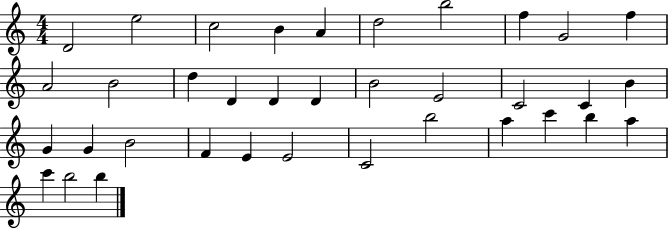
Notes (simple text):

D4/h E5/h C5/h B4/q A4/q D5/h B5/h F5/q G4/h F5/q A4/h B4/h D5/q D4/q D4/q D4/q B4/h E4/h C4/h C4/q B4/q G4/q G4/q B4/h F4/q E4/q E4/h C4/h B5/h A5/q C6/q B5/q A5/q C6/q B5/h B5/q